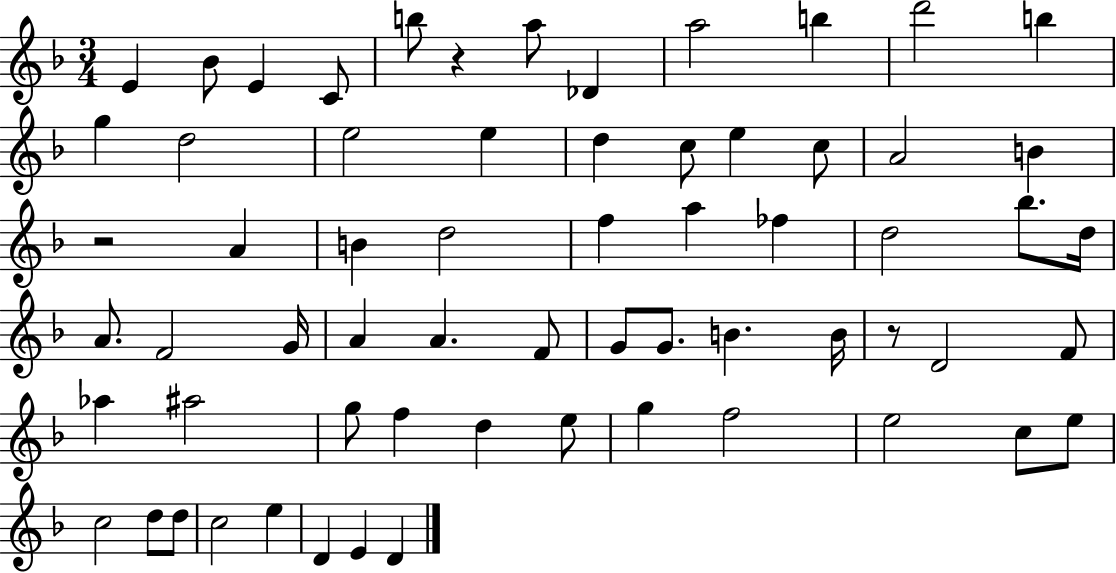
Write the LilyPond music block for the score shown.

{
  \clef treble
  \numericTimeSignature
  \time 3/4
  \key f \major
  e'4 bes'8 e'4 c'8 | b''8 r4 a''8 des'4 | a''2 b''4 | d'''2 b''4 | \break g''4 d''2 | e''2 e''4 | d''4 c''8 e''4 c''8 | a'2 b'4 | \break r2 a'4 | b'4 d''2 | f''4 a''4 fes''4 | d''2 bes''8. d''16 | \break a'8. f'2 g'16 | a'4 a'4. f'8 | g'8 g'8. b'4. b'16 | r8 d'2 f'8 | \break aes''4 ais''2 | g''8 f''4 d''4 e''8 | g''4 f''2 | e''2 c''8 e''8 | \break c''2 d''8 d''8 | c''2 e''4 | d'4 e'4 d'4 | \bar "|."
}